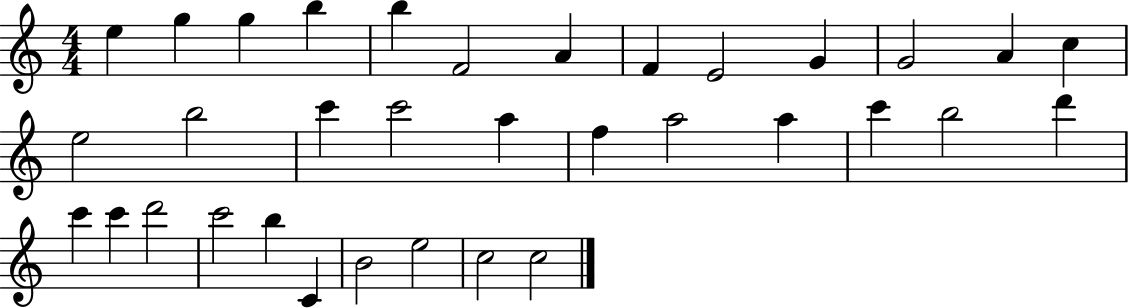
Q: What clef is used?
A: treble